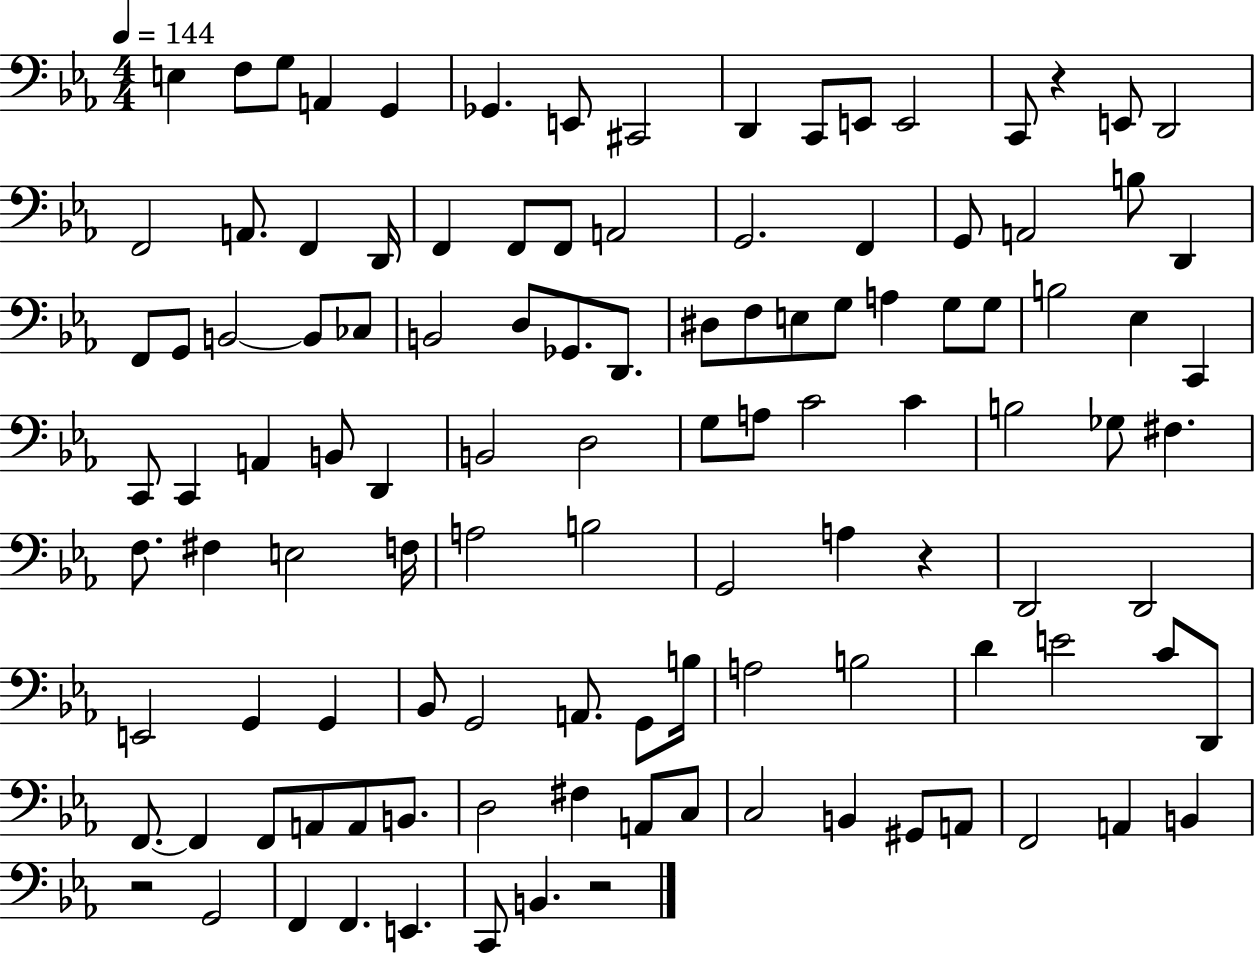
X:1
T:
M:4/4
L:1/8
Q:1/4=144
K:Eb clef=bass
=E,2 F, G, =A,,2 G,,2 | _G,,3 =E,, ^C,,4 | D,,2 C,, =E,, =E,,4 | C,, z2 =E,, D,,4 |
F,,4 =A,,3/2 F,,2 D,,/2 | F,,2 F,, F,, =A,,4 | G,,6 F,,2 | G,, =A,,4 =B, D,,2 |
F,, G,, =B,,4- =B,, _C, | =B,,4 D, _G,,3/2 D,,3/2 | ^D, F, =E, G, =A,2 G, G, | =B,4 E,2 C,,2 |
C,, C,,2 =A,,2 =B,, D,,2 | =B,,4 D,4 | G, =A, C4 C2 | =B,4 _G, ^F,3 |
F,3/2 ^F,2 =E,4 =F,/2 | =A,4 =B,4 | G,,4 =A,2 z2 | D,,4 D,,4 |
=E,,4 G,,2 G,,2 | B,, G,,4 =A,,3/2 G,, =B,/2 | =A,4 =B,4 | D2 =E4 C D,, |
F,,3/2- F,,2 F,, =A,, =A,, =B,,3/2 | D,4 ^F,2 =A,, C, | C,4 =B,,2 ^G,, =A,, | F,,4 =A,,2 =B,,2 |
z4 G,,4 | F,,2 F,,3 =E,,3 | C,, =B,,3 z4 |]